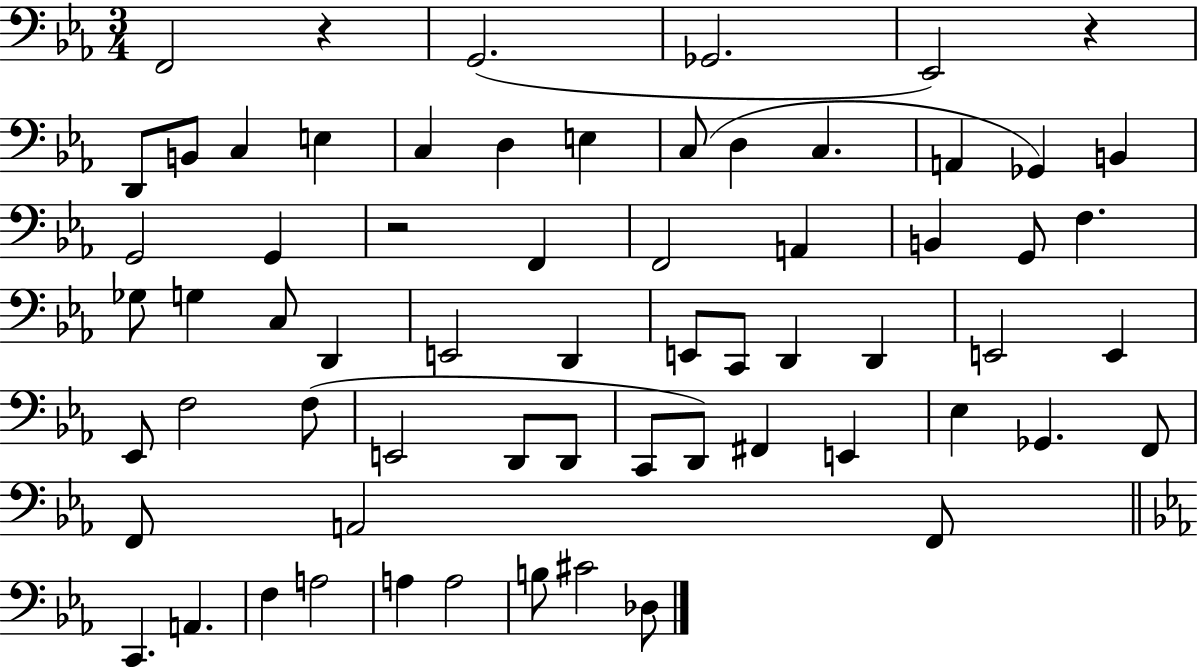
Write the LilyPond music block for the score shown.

{
  \clef bass
  \numericTimeSignature
  \time 3/4
  \key ees \major
  f,2 r4 | g,2.( | ges,2. | ees,2) r4 | \break d,8 b,8 c4 e4 | c4 d4 e4 | c8( d4 c4. | a,4 ges,4) b,4 | \break g,2 g,4 | r2 f,4 | f,2 a,4 | b,4 g,8 f4. | \break ges8 g4 c8 d,4 | e,2 d,4 | e,8 c,8 d,4 d,4 | e,2 e,4 | \break ees,8 f2 f8( | e,2 d,8 d,8 | c,8 d,8) fis,4 e,4 | ees4 ges,4. f,8 | \break f,8 a,2 f,8 | \bar "||" \break \key c \minor c,4. a,4. | f4 a2 | a4 a2 | b8 cis'2 des8 | \break \bar "|."
}